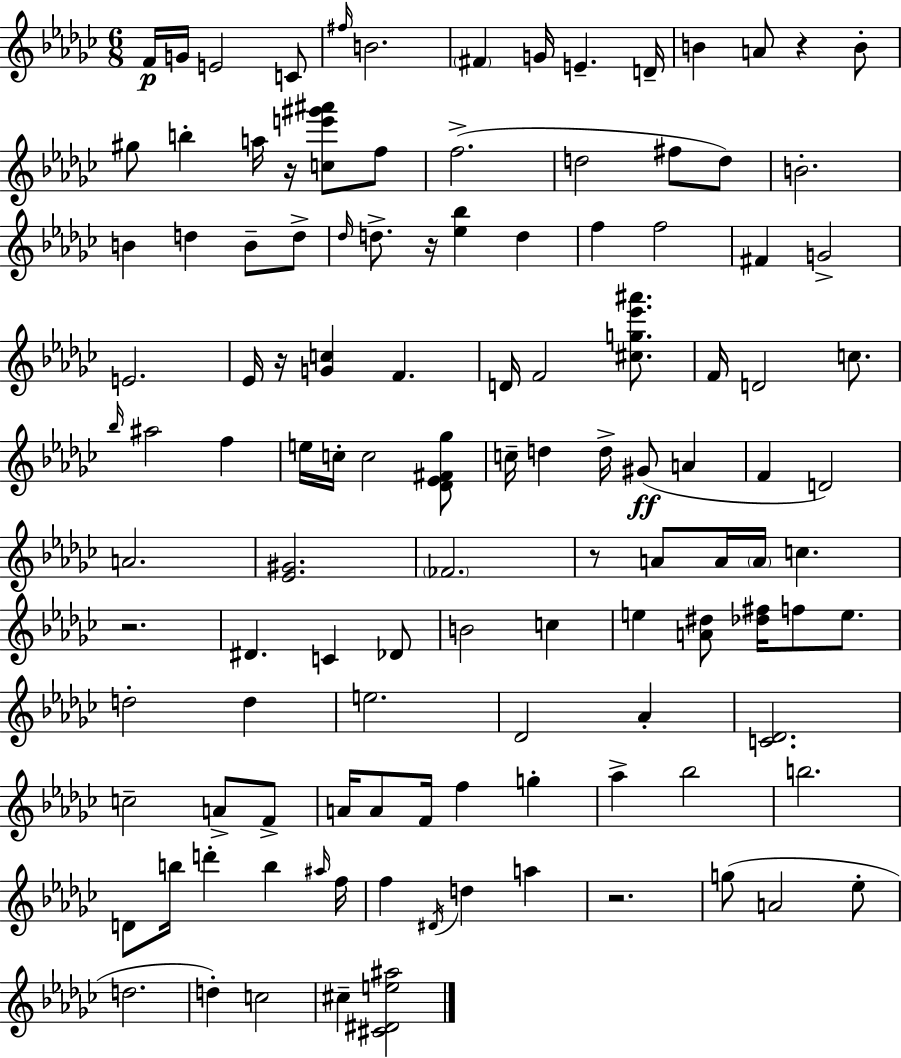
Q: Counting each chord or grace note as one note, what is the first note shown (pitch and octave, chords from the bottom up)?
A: F4